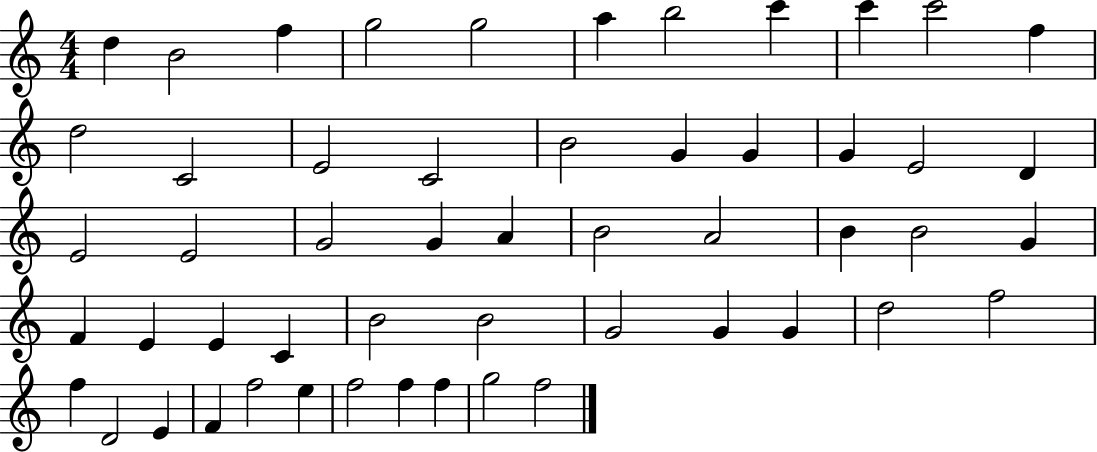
{
  \clef treble
  \numericTimeSignature
  \time 4/4
  \key c \major
  d''4 b'2 f''4 | g''2 g''2 | a''4 b''2 c'''4 | c'''4 c'''2 f''4 | \break d''2 c'2 | e'2 c'2 | b'2 g'4 g'4 | g'4 e'2 d'4 | \break e'2 e'2 | g'2 g'4 a'4 | b'2 a'2 | b'4 b'2 g'4 | \break f'4 e'4 e'4 c'4 | b'2 b'2 | g'2 g'4 g'4 | d''2 f''2 | \break f''4 d'2 e'4 | f'4 f''2 e''4 | f''2 f''4 f''4 | g''2 f''2 | \break \bar "|."
}